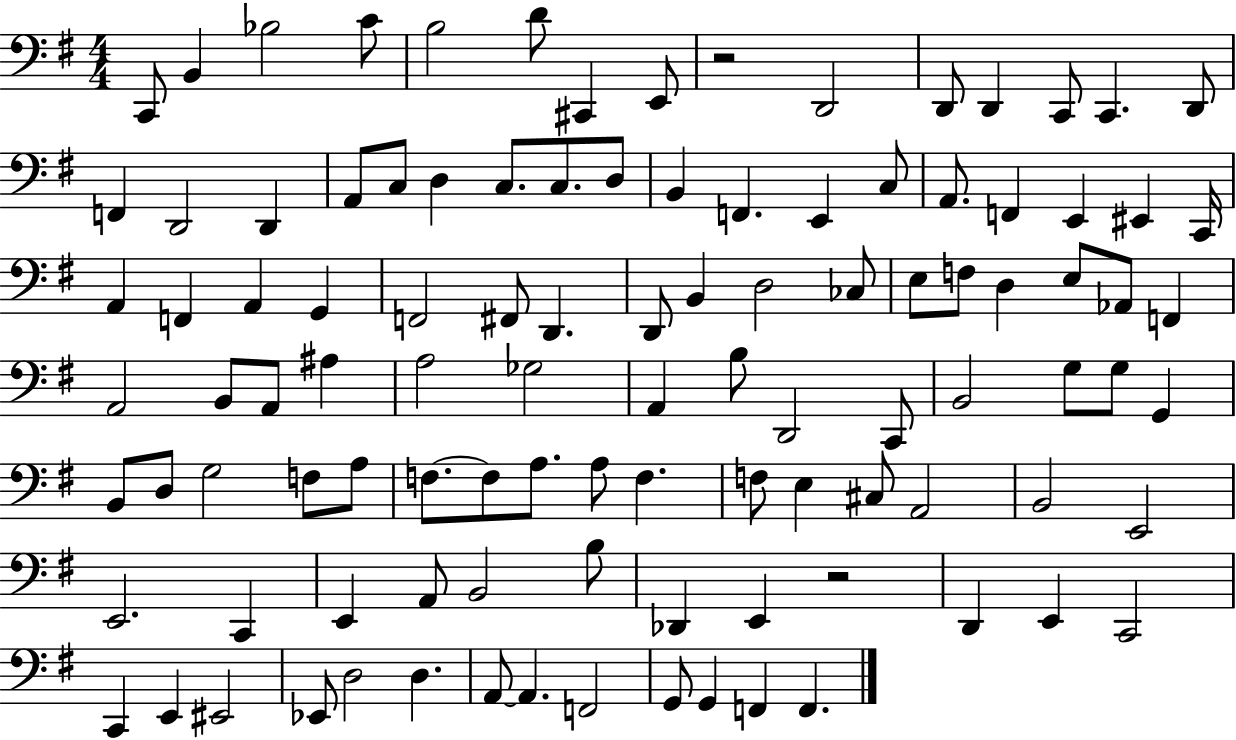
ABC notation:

X:1
T:
M:4/4
L:1/8
K:G clef=bass
C,, B,,2 _B,4 C | B,4 D ^C,,2 E,, | z4 D,,4 | D,, D,,2 C,, C,,3 D,, |
=F,,2 D,,4 D,,2 | A,, C, D,2 C,3/2 C,3/2 D, | B,,2 =F,,3 E,,2 C, | A,,3/2 =F,,2 E,,2 ^E,,2 C,,/2 |
A,,2 =F,,2 A,,2 G,,2 | =F,,4 ^F,, D,,3 | D,, B,,2 D,4 _C, | E, =F, D,2 E, _A,, =F,,2 |
A,,4 B,, A,, ^A,2 | A,4 _G,4 | A,,2 B, D,,4 C,, | B,,4 G, G, G,,2 |
B,, D, G,4 =F, A, | =F,3/2- =F, A,3/2 A, =F,3 | =F, E,2 ^C, A,,4 | B,,4 E,,4 |
E,,6 C,,2 | E,,2 A,, B,,4 B, | _D,,2 E,,2 z4 | D,,2 E,,2 C,,4 |
C,,2 E,,2 ^E,,4 | _E,, D,4 D,3 | A,,- A,,3 =F,,4 | G,, G,,2 =F,,2 =F,,3 |]